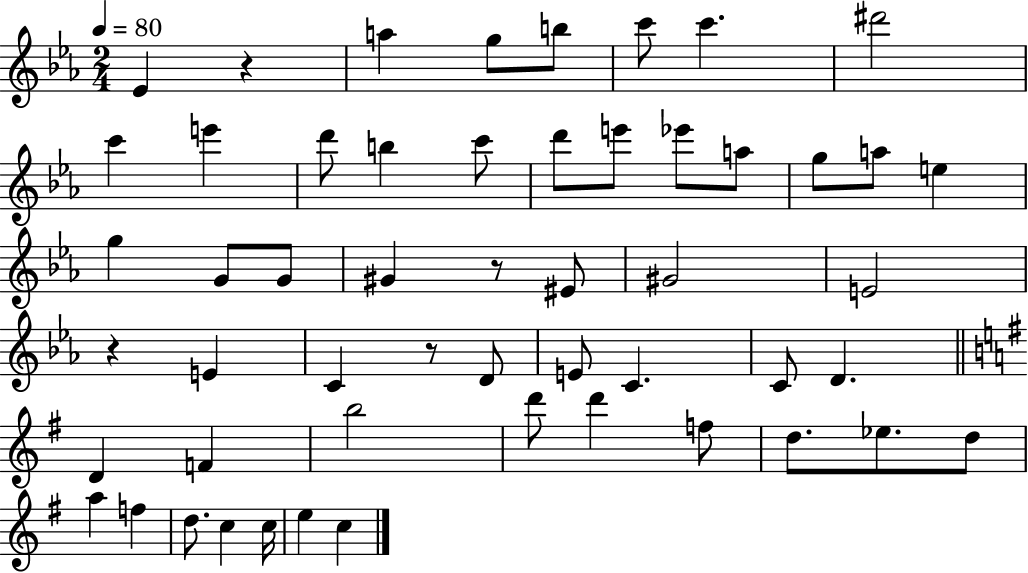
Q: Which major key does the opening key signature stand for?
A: Eb major